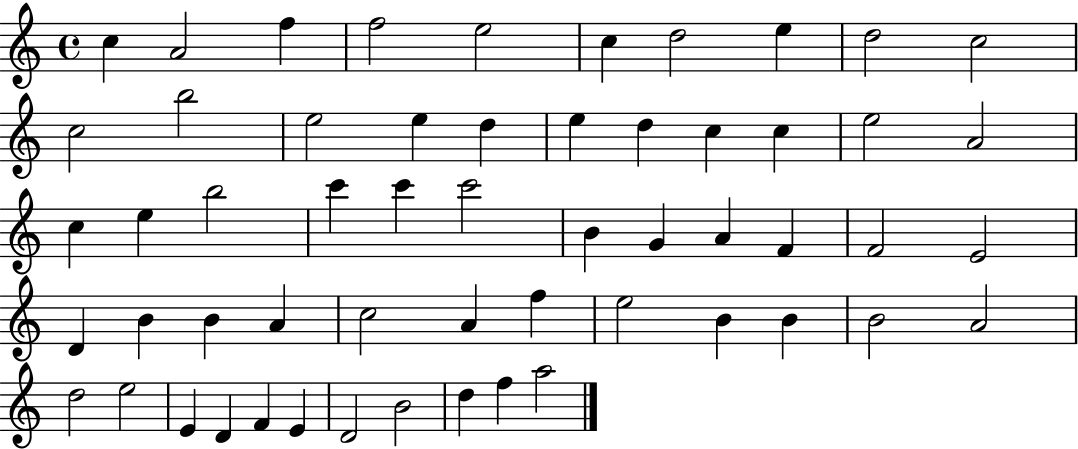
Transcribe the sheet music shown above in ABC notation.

X:1
T:
M:C
L:1/8
K:C
c2 A4 f2 | f4 e4 | c2 d4 e2 | d4 c4 |
c4 b4 | e4 e2 d2 | e2 d2 c2 c2 | e4 A4 |
c2 e2 b4 | c'2 c'2 c'4 | B2 G2 A2 F2 | F4 E4 |
D2 B2 B2 A2 | c4 A2 f2 | e4 B2 B2 | B4 A4 |
d4 e4 | E2 D2 F2 E2 | D4 B4 | d2 f2 a4 |]